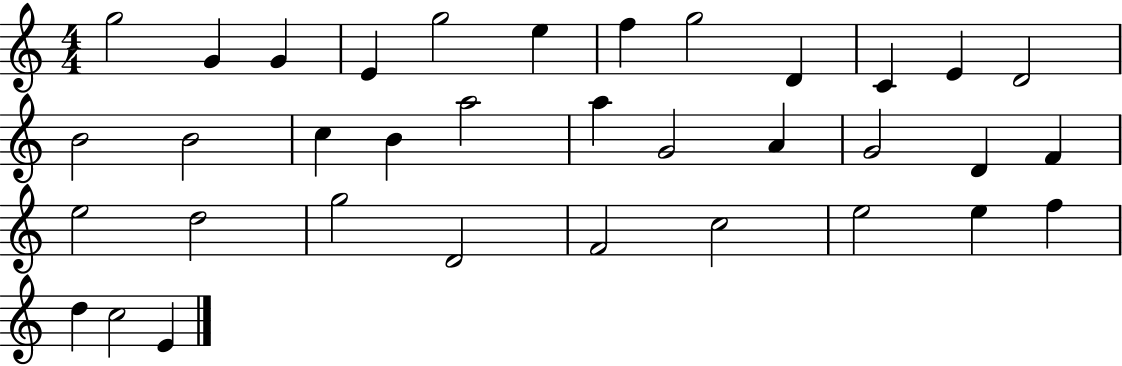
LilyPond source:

{
  \clef treble
  \numericTimeSignature
  \time 4/4
  \key c \major
  g''2 g'4 g'4 | e'4 g''2 e''4 | f''4 g''2 d'4 | c'4 e'4 d'2 | \break b'2 b'2 | c''4 b'4 a''2 | a''4 g'2 a'4 | g'2 d'4 f'4 | \break e''2 d''2 | g''2 d'2 | f'2 c''2 | e''2 e''4 f''4 | \break d''4 c''2 e'4 | \bar "|."
}